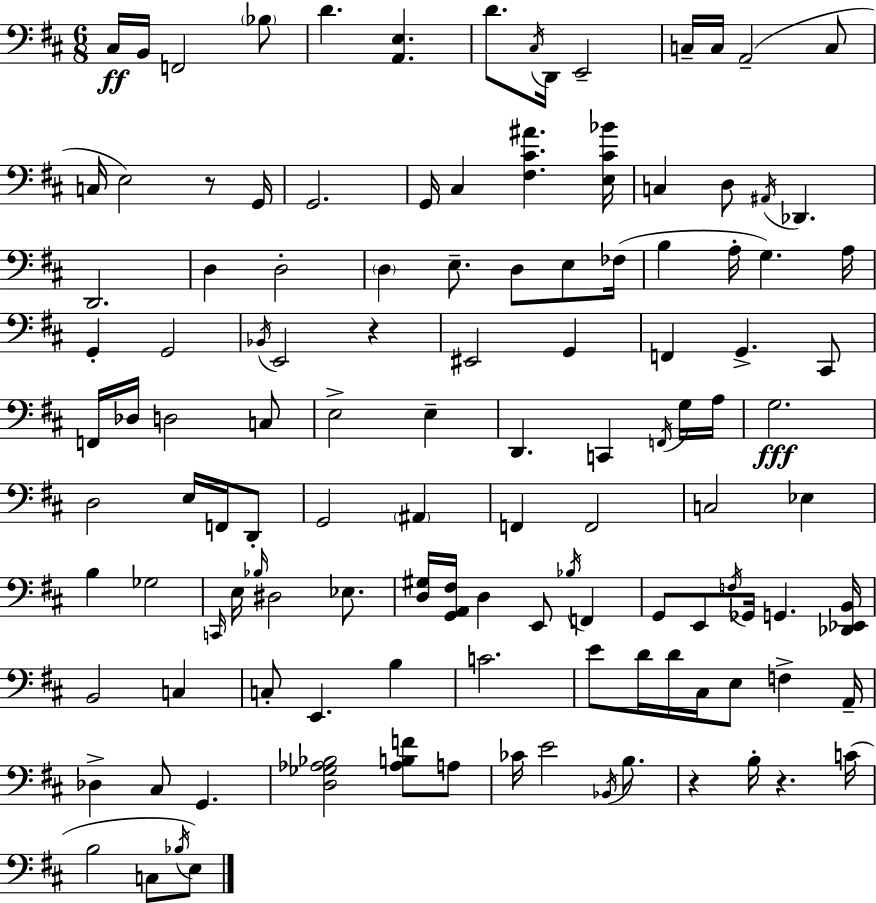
X:1
T:
M:6/8
L:1/8
K:D clef=bass
!ff!C,/2 B,,/2 =F,,4 _B, | D3 [A,,E,]3 | D3/2 {/C,/2} D,,/2 !tenuto!E,,4 | !tenuto!=C,/2 =C,/2 (!tenuto!A,,4 =C, |
=C,/2 E,4) z G,,/2 | G,,6 | G,,/2 C,2 [F,C^A]3 [E,C_B]/2 | =C,2 D, {/^A,,/2} _D,,3 |
D,,6 | D,2 .D,4 | D,2 !tenuto!E,3/2 D, E, (_F,/2 | B,2 .A,/2 G,3) A,/2 |
.G,,2 G,,4 | {/_B,,/2} E,,4 z2 | ^E,,4 G,,2 | =F,,2 !accent!G,,3 C,, |
=F,,/2 _D,/2 =D,4 =C, | !accent!E,4 !tenuto!E,2 | D,,3 =C,,2 {/=F,,/2} G,/2 A,/2 | !fff!G,6 |
D,4 E,/2 =F,,/2 .D,, | G,,4 ^A,,2 | =F,,2 =F,,4 | =C,4 _E,2 |
B,2 _G,4 | {=C,,/2} E,/2 {_B,/2} ^D,4 _E,3/2 | [D,^G,]/2 [=G,,A,,F,]/2 D,2 E,, {/_B,/2} =F,,2 | G,, E,, {/=F,/2} _G,,/2 =G,,3 [_D,,_E,,B,,]/2 |
B,,4 =C,2 | .=C, E,,3 B,2 | =C6 | E D/2 D/2 C,/2 E, !accent!=F,2 !tenuto!A,,/2 |
!accent!_D,2 C, G,,3 | [D,_G,_A,_B,]4 [_A,=B,=F] =A, | _C/2 E4 {/_B,,/2} =B,3/2 | z2 .B,/2 z3 (=C/2 |
B,4 =C, {/_B,/2} E,) |]